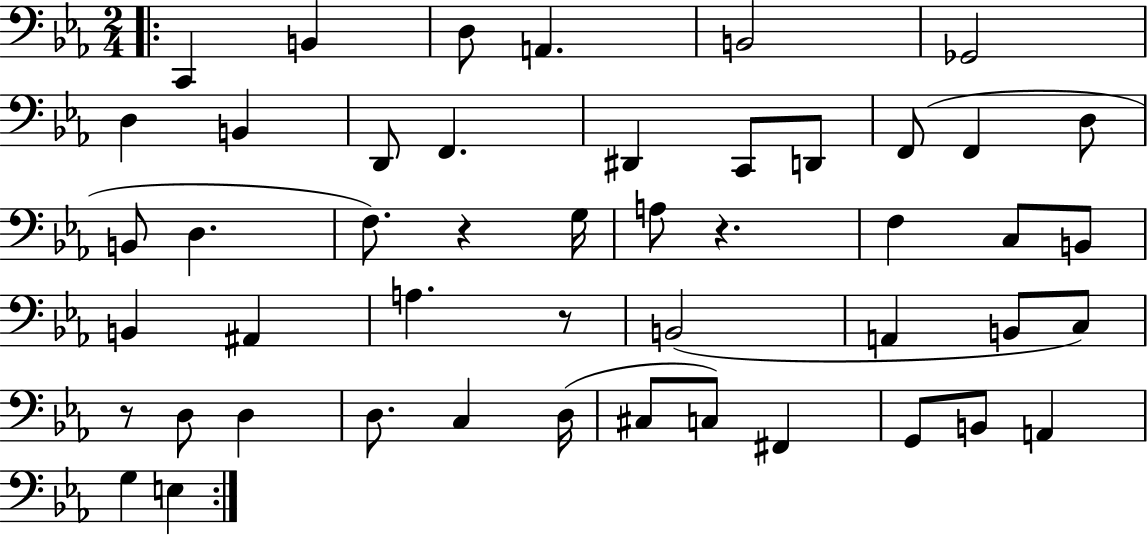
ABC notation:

X:1
T:
M:2/4
L:1/8
K:Eb clef=bass
|: C,,2 =B,,2 | D, =A,,3 | =B,,4 | _G,,4 |
D,2 =B,,2 | D,, F,,3 | ^D,,2 C,, =D,, | (F,, F,,2 D, |
=B,, D,3 | F,3/2) z2 G,/2 | =A, z3 | F,2 C, =B,, |
=B,,2 ^A,,2 | =A,3 z | (=B,,4 | =A,,2 =B,, C,) |
z D, D,2 | D,3/2 C,2 (D,/2 | ^C, =C,) ^F,,2 | G,, =B,, =A,,2 |
G,2 =E,2 :|